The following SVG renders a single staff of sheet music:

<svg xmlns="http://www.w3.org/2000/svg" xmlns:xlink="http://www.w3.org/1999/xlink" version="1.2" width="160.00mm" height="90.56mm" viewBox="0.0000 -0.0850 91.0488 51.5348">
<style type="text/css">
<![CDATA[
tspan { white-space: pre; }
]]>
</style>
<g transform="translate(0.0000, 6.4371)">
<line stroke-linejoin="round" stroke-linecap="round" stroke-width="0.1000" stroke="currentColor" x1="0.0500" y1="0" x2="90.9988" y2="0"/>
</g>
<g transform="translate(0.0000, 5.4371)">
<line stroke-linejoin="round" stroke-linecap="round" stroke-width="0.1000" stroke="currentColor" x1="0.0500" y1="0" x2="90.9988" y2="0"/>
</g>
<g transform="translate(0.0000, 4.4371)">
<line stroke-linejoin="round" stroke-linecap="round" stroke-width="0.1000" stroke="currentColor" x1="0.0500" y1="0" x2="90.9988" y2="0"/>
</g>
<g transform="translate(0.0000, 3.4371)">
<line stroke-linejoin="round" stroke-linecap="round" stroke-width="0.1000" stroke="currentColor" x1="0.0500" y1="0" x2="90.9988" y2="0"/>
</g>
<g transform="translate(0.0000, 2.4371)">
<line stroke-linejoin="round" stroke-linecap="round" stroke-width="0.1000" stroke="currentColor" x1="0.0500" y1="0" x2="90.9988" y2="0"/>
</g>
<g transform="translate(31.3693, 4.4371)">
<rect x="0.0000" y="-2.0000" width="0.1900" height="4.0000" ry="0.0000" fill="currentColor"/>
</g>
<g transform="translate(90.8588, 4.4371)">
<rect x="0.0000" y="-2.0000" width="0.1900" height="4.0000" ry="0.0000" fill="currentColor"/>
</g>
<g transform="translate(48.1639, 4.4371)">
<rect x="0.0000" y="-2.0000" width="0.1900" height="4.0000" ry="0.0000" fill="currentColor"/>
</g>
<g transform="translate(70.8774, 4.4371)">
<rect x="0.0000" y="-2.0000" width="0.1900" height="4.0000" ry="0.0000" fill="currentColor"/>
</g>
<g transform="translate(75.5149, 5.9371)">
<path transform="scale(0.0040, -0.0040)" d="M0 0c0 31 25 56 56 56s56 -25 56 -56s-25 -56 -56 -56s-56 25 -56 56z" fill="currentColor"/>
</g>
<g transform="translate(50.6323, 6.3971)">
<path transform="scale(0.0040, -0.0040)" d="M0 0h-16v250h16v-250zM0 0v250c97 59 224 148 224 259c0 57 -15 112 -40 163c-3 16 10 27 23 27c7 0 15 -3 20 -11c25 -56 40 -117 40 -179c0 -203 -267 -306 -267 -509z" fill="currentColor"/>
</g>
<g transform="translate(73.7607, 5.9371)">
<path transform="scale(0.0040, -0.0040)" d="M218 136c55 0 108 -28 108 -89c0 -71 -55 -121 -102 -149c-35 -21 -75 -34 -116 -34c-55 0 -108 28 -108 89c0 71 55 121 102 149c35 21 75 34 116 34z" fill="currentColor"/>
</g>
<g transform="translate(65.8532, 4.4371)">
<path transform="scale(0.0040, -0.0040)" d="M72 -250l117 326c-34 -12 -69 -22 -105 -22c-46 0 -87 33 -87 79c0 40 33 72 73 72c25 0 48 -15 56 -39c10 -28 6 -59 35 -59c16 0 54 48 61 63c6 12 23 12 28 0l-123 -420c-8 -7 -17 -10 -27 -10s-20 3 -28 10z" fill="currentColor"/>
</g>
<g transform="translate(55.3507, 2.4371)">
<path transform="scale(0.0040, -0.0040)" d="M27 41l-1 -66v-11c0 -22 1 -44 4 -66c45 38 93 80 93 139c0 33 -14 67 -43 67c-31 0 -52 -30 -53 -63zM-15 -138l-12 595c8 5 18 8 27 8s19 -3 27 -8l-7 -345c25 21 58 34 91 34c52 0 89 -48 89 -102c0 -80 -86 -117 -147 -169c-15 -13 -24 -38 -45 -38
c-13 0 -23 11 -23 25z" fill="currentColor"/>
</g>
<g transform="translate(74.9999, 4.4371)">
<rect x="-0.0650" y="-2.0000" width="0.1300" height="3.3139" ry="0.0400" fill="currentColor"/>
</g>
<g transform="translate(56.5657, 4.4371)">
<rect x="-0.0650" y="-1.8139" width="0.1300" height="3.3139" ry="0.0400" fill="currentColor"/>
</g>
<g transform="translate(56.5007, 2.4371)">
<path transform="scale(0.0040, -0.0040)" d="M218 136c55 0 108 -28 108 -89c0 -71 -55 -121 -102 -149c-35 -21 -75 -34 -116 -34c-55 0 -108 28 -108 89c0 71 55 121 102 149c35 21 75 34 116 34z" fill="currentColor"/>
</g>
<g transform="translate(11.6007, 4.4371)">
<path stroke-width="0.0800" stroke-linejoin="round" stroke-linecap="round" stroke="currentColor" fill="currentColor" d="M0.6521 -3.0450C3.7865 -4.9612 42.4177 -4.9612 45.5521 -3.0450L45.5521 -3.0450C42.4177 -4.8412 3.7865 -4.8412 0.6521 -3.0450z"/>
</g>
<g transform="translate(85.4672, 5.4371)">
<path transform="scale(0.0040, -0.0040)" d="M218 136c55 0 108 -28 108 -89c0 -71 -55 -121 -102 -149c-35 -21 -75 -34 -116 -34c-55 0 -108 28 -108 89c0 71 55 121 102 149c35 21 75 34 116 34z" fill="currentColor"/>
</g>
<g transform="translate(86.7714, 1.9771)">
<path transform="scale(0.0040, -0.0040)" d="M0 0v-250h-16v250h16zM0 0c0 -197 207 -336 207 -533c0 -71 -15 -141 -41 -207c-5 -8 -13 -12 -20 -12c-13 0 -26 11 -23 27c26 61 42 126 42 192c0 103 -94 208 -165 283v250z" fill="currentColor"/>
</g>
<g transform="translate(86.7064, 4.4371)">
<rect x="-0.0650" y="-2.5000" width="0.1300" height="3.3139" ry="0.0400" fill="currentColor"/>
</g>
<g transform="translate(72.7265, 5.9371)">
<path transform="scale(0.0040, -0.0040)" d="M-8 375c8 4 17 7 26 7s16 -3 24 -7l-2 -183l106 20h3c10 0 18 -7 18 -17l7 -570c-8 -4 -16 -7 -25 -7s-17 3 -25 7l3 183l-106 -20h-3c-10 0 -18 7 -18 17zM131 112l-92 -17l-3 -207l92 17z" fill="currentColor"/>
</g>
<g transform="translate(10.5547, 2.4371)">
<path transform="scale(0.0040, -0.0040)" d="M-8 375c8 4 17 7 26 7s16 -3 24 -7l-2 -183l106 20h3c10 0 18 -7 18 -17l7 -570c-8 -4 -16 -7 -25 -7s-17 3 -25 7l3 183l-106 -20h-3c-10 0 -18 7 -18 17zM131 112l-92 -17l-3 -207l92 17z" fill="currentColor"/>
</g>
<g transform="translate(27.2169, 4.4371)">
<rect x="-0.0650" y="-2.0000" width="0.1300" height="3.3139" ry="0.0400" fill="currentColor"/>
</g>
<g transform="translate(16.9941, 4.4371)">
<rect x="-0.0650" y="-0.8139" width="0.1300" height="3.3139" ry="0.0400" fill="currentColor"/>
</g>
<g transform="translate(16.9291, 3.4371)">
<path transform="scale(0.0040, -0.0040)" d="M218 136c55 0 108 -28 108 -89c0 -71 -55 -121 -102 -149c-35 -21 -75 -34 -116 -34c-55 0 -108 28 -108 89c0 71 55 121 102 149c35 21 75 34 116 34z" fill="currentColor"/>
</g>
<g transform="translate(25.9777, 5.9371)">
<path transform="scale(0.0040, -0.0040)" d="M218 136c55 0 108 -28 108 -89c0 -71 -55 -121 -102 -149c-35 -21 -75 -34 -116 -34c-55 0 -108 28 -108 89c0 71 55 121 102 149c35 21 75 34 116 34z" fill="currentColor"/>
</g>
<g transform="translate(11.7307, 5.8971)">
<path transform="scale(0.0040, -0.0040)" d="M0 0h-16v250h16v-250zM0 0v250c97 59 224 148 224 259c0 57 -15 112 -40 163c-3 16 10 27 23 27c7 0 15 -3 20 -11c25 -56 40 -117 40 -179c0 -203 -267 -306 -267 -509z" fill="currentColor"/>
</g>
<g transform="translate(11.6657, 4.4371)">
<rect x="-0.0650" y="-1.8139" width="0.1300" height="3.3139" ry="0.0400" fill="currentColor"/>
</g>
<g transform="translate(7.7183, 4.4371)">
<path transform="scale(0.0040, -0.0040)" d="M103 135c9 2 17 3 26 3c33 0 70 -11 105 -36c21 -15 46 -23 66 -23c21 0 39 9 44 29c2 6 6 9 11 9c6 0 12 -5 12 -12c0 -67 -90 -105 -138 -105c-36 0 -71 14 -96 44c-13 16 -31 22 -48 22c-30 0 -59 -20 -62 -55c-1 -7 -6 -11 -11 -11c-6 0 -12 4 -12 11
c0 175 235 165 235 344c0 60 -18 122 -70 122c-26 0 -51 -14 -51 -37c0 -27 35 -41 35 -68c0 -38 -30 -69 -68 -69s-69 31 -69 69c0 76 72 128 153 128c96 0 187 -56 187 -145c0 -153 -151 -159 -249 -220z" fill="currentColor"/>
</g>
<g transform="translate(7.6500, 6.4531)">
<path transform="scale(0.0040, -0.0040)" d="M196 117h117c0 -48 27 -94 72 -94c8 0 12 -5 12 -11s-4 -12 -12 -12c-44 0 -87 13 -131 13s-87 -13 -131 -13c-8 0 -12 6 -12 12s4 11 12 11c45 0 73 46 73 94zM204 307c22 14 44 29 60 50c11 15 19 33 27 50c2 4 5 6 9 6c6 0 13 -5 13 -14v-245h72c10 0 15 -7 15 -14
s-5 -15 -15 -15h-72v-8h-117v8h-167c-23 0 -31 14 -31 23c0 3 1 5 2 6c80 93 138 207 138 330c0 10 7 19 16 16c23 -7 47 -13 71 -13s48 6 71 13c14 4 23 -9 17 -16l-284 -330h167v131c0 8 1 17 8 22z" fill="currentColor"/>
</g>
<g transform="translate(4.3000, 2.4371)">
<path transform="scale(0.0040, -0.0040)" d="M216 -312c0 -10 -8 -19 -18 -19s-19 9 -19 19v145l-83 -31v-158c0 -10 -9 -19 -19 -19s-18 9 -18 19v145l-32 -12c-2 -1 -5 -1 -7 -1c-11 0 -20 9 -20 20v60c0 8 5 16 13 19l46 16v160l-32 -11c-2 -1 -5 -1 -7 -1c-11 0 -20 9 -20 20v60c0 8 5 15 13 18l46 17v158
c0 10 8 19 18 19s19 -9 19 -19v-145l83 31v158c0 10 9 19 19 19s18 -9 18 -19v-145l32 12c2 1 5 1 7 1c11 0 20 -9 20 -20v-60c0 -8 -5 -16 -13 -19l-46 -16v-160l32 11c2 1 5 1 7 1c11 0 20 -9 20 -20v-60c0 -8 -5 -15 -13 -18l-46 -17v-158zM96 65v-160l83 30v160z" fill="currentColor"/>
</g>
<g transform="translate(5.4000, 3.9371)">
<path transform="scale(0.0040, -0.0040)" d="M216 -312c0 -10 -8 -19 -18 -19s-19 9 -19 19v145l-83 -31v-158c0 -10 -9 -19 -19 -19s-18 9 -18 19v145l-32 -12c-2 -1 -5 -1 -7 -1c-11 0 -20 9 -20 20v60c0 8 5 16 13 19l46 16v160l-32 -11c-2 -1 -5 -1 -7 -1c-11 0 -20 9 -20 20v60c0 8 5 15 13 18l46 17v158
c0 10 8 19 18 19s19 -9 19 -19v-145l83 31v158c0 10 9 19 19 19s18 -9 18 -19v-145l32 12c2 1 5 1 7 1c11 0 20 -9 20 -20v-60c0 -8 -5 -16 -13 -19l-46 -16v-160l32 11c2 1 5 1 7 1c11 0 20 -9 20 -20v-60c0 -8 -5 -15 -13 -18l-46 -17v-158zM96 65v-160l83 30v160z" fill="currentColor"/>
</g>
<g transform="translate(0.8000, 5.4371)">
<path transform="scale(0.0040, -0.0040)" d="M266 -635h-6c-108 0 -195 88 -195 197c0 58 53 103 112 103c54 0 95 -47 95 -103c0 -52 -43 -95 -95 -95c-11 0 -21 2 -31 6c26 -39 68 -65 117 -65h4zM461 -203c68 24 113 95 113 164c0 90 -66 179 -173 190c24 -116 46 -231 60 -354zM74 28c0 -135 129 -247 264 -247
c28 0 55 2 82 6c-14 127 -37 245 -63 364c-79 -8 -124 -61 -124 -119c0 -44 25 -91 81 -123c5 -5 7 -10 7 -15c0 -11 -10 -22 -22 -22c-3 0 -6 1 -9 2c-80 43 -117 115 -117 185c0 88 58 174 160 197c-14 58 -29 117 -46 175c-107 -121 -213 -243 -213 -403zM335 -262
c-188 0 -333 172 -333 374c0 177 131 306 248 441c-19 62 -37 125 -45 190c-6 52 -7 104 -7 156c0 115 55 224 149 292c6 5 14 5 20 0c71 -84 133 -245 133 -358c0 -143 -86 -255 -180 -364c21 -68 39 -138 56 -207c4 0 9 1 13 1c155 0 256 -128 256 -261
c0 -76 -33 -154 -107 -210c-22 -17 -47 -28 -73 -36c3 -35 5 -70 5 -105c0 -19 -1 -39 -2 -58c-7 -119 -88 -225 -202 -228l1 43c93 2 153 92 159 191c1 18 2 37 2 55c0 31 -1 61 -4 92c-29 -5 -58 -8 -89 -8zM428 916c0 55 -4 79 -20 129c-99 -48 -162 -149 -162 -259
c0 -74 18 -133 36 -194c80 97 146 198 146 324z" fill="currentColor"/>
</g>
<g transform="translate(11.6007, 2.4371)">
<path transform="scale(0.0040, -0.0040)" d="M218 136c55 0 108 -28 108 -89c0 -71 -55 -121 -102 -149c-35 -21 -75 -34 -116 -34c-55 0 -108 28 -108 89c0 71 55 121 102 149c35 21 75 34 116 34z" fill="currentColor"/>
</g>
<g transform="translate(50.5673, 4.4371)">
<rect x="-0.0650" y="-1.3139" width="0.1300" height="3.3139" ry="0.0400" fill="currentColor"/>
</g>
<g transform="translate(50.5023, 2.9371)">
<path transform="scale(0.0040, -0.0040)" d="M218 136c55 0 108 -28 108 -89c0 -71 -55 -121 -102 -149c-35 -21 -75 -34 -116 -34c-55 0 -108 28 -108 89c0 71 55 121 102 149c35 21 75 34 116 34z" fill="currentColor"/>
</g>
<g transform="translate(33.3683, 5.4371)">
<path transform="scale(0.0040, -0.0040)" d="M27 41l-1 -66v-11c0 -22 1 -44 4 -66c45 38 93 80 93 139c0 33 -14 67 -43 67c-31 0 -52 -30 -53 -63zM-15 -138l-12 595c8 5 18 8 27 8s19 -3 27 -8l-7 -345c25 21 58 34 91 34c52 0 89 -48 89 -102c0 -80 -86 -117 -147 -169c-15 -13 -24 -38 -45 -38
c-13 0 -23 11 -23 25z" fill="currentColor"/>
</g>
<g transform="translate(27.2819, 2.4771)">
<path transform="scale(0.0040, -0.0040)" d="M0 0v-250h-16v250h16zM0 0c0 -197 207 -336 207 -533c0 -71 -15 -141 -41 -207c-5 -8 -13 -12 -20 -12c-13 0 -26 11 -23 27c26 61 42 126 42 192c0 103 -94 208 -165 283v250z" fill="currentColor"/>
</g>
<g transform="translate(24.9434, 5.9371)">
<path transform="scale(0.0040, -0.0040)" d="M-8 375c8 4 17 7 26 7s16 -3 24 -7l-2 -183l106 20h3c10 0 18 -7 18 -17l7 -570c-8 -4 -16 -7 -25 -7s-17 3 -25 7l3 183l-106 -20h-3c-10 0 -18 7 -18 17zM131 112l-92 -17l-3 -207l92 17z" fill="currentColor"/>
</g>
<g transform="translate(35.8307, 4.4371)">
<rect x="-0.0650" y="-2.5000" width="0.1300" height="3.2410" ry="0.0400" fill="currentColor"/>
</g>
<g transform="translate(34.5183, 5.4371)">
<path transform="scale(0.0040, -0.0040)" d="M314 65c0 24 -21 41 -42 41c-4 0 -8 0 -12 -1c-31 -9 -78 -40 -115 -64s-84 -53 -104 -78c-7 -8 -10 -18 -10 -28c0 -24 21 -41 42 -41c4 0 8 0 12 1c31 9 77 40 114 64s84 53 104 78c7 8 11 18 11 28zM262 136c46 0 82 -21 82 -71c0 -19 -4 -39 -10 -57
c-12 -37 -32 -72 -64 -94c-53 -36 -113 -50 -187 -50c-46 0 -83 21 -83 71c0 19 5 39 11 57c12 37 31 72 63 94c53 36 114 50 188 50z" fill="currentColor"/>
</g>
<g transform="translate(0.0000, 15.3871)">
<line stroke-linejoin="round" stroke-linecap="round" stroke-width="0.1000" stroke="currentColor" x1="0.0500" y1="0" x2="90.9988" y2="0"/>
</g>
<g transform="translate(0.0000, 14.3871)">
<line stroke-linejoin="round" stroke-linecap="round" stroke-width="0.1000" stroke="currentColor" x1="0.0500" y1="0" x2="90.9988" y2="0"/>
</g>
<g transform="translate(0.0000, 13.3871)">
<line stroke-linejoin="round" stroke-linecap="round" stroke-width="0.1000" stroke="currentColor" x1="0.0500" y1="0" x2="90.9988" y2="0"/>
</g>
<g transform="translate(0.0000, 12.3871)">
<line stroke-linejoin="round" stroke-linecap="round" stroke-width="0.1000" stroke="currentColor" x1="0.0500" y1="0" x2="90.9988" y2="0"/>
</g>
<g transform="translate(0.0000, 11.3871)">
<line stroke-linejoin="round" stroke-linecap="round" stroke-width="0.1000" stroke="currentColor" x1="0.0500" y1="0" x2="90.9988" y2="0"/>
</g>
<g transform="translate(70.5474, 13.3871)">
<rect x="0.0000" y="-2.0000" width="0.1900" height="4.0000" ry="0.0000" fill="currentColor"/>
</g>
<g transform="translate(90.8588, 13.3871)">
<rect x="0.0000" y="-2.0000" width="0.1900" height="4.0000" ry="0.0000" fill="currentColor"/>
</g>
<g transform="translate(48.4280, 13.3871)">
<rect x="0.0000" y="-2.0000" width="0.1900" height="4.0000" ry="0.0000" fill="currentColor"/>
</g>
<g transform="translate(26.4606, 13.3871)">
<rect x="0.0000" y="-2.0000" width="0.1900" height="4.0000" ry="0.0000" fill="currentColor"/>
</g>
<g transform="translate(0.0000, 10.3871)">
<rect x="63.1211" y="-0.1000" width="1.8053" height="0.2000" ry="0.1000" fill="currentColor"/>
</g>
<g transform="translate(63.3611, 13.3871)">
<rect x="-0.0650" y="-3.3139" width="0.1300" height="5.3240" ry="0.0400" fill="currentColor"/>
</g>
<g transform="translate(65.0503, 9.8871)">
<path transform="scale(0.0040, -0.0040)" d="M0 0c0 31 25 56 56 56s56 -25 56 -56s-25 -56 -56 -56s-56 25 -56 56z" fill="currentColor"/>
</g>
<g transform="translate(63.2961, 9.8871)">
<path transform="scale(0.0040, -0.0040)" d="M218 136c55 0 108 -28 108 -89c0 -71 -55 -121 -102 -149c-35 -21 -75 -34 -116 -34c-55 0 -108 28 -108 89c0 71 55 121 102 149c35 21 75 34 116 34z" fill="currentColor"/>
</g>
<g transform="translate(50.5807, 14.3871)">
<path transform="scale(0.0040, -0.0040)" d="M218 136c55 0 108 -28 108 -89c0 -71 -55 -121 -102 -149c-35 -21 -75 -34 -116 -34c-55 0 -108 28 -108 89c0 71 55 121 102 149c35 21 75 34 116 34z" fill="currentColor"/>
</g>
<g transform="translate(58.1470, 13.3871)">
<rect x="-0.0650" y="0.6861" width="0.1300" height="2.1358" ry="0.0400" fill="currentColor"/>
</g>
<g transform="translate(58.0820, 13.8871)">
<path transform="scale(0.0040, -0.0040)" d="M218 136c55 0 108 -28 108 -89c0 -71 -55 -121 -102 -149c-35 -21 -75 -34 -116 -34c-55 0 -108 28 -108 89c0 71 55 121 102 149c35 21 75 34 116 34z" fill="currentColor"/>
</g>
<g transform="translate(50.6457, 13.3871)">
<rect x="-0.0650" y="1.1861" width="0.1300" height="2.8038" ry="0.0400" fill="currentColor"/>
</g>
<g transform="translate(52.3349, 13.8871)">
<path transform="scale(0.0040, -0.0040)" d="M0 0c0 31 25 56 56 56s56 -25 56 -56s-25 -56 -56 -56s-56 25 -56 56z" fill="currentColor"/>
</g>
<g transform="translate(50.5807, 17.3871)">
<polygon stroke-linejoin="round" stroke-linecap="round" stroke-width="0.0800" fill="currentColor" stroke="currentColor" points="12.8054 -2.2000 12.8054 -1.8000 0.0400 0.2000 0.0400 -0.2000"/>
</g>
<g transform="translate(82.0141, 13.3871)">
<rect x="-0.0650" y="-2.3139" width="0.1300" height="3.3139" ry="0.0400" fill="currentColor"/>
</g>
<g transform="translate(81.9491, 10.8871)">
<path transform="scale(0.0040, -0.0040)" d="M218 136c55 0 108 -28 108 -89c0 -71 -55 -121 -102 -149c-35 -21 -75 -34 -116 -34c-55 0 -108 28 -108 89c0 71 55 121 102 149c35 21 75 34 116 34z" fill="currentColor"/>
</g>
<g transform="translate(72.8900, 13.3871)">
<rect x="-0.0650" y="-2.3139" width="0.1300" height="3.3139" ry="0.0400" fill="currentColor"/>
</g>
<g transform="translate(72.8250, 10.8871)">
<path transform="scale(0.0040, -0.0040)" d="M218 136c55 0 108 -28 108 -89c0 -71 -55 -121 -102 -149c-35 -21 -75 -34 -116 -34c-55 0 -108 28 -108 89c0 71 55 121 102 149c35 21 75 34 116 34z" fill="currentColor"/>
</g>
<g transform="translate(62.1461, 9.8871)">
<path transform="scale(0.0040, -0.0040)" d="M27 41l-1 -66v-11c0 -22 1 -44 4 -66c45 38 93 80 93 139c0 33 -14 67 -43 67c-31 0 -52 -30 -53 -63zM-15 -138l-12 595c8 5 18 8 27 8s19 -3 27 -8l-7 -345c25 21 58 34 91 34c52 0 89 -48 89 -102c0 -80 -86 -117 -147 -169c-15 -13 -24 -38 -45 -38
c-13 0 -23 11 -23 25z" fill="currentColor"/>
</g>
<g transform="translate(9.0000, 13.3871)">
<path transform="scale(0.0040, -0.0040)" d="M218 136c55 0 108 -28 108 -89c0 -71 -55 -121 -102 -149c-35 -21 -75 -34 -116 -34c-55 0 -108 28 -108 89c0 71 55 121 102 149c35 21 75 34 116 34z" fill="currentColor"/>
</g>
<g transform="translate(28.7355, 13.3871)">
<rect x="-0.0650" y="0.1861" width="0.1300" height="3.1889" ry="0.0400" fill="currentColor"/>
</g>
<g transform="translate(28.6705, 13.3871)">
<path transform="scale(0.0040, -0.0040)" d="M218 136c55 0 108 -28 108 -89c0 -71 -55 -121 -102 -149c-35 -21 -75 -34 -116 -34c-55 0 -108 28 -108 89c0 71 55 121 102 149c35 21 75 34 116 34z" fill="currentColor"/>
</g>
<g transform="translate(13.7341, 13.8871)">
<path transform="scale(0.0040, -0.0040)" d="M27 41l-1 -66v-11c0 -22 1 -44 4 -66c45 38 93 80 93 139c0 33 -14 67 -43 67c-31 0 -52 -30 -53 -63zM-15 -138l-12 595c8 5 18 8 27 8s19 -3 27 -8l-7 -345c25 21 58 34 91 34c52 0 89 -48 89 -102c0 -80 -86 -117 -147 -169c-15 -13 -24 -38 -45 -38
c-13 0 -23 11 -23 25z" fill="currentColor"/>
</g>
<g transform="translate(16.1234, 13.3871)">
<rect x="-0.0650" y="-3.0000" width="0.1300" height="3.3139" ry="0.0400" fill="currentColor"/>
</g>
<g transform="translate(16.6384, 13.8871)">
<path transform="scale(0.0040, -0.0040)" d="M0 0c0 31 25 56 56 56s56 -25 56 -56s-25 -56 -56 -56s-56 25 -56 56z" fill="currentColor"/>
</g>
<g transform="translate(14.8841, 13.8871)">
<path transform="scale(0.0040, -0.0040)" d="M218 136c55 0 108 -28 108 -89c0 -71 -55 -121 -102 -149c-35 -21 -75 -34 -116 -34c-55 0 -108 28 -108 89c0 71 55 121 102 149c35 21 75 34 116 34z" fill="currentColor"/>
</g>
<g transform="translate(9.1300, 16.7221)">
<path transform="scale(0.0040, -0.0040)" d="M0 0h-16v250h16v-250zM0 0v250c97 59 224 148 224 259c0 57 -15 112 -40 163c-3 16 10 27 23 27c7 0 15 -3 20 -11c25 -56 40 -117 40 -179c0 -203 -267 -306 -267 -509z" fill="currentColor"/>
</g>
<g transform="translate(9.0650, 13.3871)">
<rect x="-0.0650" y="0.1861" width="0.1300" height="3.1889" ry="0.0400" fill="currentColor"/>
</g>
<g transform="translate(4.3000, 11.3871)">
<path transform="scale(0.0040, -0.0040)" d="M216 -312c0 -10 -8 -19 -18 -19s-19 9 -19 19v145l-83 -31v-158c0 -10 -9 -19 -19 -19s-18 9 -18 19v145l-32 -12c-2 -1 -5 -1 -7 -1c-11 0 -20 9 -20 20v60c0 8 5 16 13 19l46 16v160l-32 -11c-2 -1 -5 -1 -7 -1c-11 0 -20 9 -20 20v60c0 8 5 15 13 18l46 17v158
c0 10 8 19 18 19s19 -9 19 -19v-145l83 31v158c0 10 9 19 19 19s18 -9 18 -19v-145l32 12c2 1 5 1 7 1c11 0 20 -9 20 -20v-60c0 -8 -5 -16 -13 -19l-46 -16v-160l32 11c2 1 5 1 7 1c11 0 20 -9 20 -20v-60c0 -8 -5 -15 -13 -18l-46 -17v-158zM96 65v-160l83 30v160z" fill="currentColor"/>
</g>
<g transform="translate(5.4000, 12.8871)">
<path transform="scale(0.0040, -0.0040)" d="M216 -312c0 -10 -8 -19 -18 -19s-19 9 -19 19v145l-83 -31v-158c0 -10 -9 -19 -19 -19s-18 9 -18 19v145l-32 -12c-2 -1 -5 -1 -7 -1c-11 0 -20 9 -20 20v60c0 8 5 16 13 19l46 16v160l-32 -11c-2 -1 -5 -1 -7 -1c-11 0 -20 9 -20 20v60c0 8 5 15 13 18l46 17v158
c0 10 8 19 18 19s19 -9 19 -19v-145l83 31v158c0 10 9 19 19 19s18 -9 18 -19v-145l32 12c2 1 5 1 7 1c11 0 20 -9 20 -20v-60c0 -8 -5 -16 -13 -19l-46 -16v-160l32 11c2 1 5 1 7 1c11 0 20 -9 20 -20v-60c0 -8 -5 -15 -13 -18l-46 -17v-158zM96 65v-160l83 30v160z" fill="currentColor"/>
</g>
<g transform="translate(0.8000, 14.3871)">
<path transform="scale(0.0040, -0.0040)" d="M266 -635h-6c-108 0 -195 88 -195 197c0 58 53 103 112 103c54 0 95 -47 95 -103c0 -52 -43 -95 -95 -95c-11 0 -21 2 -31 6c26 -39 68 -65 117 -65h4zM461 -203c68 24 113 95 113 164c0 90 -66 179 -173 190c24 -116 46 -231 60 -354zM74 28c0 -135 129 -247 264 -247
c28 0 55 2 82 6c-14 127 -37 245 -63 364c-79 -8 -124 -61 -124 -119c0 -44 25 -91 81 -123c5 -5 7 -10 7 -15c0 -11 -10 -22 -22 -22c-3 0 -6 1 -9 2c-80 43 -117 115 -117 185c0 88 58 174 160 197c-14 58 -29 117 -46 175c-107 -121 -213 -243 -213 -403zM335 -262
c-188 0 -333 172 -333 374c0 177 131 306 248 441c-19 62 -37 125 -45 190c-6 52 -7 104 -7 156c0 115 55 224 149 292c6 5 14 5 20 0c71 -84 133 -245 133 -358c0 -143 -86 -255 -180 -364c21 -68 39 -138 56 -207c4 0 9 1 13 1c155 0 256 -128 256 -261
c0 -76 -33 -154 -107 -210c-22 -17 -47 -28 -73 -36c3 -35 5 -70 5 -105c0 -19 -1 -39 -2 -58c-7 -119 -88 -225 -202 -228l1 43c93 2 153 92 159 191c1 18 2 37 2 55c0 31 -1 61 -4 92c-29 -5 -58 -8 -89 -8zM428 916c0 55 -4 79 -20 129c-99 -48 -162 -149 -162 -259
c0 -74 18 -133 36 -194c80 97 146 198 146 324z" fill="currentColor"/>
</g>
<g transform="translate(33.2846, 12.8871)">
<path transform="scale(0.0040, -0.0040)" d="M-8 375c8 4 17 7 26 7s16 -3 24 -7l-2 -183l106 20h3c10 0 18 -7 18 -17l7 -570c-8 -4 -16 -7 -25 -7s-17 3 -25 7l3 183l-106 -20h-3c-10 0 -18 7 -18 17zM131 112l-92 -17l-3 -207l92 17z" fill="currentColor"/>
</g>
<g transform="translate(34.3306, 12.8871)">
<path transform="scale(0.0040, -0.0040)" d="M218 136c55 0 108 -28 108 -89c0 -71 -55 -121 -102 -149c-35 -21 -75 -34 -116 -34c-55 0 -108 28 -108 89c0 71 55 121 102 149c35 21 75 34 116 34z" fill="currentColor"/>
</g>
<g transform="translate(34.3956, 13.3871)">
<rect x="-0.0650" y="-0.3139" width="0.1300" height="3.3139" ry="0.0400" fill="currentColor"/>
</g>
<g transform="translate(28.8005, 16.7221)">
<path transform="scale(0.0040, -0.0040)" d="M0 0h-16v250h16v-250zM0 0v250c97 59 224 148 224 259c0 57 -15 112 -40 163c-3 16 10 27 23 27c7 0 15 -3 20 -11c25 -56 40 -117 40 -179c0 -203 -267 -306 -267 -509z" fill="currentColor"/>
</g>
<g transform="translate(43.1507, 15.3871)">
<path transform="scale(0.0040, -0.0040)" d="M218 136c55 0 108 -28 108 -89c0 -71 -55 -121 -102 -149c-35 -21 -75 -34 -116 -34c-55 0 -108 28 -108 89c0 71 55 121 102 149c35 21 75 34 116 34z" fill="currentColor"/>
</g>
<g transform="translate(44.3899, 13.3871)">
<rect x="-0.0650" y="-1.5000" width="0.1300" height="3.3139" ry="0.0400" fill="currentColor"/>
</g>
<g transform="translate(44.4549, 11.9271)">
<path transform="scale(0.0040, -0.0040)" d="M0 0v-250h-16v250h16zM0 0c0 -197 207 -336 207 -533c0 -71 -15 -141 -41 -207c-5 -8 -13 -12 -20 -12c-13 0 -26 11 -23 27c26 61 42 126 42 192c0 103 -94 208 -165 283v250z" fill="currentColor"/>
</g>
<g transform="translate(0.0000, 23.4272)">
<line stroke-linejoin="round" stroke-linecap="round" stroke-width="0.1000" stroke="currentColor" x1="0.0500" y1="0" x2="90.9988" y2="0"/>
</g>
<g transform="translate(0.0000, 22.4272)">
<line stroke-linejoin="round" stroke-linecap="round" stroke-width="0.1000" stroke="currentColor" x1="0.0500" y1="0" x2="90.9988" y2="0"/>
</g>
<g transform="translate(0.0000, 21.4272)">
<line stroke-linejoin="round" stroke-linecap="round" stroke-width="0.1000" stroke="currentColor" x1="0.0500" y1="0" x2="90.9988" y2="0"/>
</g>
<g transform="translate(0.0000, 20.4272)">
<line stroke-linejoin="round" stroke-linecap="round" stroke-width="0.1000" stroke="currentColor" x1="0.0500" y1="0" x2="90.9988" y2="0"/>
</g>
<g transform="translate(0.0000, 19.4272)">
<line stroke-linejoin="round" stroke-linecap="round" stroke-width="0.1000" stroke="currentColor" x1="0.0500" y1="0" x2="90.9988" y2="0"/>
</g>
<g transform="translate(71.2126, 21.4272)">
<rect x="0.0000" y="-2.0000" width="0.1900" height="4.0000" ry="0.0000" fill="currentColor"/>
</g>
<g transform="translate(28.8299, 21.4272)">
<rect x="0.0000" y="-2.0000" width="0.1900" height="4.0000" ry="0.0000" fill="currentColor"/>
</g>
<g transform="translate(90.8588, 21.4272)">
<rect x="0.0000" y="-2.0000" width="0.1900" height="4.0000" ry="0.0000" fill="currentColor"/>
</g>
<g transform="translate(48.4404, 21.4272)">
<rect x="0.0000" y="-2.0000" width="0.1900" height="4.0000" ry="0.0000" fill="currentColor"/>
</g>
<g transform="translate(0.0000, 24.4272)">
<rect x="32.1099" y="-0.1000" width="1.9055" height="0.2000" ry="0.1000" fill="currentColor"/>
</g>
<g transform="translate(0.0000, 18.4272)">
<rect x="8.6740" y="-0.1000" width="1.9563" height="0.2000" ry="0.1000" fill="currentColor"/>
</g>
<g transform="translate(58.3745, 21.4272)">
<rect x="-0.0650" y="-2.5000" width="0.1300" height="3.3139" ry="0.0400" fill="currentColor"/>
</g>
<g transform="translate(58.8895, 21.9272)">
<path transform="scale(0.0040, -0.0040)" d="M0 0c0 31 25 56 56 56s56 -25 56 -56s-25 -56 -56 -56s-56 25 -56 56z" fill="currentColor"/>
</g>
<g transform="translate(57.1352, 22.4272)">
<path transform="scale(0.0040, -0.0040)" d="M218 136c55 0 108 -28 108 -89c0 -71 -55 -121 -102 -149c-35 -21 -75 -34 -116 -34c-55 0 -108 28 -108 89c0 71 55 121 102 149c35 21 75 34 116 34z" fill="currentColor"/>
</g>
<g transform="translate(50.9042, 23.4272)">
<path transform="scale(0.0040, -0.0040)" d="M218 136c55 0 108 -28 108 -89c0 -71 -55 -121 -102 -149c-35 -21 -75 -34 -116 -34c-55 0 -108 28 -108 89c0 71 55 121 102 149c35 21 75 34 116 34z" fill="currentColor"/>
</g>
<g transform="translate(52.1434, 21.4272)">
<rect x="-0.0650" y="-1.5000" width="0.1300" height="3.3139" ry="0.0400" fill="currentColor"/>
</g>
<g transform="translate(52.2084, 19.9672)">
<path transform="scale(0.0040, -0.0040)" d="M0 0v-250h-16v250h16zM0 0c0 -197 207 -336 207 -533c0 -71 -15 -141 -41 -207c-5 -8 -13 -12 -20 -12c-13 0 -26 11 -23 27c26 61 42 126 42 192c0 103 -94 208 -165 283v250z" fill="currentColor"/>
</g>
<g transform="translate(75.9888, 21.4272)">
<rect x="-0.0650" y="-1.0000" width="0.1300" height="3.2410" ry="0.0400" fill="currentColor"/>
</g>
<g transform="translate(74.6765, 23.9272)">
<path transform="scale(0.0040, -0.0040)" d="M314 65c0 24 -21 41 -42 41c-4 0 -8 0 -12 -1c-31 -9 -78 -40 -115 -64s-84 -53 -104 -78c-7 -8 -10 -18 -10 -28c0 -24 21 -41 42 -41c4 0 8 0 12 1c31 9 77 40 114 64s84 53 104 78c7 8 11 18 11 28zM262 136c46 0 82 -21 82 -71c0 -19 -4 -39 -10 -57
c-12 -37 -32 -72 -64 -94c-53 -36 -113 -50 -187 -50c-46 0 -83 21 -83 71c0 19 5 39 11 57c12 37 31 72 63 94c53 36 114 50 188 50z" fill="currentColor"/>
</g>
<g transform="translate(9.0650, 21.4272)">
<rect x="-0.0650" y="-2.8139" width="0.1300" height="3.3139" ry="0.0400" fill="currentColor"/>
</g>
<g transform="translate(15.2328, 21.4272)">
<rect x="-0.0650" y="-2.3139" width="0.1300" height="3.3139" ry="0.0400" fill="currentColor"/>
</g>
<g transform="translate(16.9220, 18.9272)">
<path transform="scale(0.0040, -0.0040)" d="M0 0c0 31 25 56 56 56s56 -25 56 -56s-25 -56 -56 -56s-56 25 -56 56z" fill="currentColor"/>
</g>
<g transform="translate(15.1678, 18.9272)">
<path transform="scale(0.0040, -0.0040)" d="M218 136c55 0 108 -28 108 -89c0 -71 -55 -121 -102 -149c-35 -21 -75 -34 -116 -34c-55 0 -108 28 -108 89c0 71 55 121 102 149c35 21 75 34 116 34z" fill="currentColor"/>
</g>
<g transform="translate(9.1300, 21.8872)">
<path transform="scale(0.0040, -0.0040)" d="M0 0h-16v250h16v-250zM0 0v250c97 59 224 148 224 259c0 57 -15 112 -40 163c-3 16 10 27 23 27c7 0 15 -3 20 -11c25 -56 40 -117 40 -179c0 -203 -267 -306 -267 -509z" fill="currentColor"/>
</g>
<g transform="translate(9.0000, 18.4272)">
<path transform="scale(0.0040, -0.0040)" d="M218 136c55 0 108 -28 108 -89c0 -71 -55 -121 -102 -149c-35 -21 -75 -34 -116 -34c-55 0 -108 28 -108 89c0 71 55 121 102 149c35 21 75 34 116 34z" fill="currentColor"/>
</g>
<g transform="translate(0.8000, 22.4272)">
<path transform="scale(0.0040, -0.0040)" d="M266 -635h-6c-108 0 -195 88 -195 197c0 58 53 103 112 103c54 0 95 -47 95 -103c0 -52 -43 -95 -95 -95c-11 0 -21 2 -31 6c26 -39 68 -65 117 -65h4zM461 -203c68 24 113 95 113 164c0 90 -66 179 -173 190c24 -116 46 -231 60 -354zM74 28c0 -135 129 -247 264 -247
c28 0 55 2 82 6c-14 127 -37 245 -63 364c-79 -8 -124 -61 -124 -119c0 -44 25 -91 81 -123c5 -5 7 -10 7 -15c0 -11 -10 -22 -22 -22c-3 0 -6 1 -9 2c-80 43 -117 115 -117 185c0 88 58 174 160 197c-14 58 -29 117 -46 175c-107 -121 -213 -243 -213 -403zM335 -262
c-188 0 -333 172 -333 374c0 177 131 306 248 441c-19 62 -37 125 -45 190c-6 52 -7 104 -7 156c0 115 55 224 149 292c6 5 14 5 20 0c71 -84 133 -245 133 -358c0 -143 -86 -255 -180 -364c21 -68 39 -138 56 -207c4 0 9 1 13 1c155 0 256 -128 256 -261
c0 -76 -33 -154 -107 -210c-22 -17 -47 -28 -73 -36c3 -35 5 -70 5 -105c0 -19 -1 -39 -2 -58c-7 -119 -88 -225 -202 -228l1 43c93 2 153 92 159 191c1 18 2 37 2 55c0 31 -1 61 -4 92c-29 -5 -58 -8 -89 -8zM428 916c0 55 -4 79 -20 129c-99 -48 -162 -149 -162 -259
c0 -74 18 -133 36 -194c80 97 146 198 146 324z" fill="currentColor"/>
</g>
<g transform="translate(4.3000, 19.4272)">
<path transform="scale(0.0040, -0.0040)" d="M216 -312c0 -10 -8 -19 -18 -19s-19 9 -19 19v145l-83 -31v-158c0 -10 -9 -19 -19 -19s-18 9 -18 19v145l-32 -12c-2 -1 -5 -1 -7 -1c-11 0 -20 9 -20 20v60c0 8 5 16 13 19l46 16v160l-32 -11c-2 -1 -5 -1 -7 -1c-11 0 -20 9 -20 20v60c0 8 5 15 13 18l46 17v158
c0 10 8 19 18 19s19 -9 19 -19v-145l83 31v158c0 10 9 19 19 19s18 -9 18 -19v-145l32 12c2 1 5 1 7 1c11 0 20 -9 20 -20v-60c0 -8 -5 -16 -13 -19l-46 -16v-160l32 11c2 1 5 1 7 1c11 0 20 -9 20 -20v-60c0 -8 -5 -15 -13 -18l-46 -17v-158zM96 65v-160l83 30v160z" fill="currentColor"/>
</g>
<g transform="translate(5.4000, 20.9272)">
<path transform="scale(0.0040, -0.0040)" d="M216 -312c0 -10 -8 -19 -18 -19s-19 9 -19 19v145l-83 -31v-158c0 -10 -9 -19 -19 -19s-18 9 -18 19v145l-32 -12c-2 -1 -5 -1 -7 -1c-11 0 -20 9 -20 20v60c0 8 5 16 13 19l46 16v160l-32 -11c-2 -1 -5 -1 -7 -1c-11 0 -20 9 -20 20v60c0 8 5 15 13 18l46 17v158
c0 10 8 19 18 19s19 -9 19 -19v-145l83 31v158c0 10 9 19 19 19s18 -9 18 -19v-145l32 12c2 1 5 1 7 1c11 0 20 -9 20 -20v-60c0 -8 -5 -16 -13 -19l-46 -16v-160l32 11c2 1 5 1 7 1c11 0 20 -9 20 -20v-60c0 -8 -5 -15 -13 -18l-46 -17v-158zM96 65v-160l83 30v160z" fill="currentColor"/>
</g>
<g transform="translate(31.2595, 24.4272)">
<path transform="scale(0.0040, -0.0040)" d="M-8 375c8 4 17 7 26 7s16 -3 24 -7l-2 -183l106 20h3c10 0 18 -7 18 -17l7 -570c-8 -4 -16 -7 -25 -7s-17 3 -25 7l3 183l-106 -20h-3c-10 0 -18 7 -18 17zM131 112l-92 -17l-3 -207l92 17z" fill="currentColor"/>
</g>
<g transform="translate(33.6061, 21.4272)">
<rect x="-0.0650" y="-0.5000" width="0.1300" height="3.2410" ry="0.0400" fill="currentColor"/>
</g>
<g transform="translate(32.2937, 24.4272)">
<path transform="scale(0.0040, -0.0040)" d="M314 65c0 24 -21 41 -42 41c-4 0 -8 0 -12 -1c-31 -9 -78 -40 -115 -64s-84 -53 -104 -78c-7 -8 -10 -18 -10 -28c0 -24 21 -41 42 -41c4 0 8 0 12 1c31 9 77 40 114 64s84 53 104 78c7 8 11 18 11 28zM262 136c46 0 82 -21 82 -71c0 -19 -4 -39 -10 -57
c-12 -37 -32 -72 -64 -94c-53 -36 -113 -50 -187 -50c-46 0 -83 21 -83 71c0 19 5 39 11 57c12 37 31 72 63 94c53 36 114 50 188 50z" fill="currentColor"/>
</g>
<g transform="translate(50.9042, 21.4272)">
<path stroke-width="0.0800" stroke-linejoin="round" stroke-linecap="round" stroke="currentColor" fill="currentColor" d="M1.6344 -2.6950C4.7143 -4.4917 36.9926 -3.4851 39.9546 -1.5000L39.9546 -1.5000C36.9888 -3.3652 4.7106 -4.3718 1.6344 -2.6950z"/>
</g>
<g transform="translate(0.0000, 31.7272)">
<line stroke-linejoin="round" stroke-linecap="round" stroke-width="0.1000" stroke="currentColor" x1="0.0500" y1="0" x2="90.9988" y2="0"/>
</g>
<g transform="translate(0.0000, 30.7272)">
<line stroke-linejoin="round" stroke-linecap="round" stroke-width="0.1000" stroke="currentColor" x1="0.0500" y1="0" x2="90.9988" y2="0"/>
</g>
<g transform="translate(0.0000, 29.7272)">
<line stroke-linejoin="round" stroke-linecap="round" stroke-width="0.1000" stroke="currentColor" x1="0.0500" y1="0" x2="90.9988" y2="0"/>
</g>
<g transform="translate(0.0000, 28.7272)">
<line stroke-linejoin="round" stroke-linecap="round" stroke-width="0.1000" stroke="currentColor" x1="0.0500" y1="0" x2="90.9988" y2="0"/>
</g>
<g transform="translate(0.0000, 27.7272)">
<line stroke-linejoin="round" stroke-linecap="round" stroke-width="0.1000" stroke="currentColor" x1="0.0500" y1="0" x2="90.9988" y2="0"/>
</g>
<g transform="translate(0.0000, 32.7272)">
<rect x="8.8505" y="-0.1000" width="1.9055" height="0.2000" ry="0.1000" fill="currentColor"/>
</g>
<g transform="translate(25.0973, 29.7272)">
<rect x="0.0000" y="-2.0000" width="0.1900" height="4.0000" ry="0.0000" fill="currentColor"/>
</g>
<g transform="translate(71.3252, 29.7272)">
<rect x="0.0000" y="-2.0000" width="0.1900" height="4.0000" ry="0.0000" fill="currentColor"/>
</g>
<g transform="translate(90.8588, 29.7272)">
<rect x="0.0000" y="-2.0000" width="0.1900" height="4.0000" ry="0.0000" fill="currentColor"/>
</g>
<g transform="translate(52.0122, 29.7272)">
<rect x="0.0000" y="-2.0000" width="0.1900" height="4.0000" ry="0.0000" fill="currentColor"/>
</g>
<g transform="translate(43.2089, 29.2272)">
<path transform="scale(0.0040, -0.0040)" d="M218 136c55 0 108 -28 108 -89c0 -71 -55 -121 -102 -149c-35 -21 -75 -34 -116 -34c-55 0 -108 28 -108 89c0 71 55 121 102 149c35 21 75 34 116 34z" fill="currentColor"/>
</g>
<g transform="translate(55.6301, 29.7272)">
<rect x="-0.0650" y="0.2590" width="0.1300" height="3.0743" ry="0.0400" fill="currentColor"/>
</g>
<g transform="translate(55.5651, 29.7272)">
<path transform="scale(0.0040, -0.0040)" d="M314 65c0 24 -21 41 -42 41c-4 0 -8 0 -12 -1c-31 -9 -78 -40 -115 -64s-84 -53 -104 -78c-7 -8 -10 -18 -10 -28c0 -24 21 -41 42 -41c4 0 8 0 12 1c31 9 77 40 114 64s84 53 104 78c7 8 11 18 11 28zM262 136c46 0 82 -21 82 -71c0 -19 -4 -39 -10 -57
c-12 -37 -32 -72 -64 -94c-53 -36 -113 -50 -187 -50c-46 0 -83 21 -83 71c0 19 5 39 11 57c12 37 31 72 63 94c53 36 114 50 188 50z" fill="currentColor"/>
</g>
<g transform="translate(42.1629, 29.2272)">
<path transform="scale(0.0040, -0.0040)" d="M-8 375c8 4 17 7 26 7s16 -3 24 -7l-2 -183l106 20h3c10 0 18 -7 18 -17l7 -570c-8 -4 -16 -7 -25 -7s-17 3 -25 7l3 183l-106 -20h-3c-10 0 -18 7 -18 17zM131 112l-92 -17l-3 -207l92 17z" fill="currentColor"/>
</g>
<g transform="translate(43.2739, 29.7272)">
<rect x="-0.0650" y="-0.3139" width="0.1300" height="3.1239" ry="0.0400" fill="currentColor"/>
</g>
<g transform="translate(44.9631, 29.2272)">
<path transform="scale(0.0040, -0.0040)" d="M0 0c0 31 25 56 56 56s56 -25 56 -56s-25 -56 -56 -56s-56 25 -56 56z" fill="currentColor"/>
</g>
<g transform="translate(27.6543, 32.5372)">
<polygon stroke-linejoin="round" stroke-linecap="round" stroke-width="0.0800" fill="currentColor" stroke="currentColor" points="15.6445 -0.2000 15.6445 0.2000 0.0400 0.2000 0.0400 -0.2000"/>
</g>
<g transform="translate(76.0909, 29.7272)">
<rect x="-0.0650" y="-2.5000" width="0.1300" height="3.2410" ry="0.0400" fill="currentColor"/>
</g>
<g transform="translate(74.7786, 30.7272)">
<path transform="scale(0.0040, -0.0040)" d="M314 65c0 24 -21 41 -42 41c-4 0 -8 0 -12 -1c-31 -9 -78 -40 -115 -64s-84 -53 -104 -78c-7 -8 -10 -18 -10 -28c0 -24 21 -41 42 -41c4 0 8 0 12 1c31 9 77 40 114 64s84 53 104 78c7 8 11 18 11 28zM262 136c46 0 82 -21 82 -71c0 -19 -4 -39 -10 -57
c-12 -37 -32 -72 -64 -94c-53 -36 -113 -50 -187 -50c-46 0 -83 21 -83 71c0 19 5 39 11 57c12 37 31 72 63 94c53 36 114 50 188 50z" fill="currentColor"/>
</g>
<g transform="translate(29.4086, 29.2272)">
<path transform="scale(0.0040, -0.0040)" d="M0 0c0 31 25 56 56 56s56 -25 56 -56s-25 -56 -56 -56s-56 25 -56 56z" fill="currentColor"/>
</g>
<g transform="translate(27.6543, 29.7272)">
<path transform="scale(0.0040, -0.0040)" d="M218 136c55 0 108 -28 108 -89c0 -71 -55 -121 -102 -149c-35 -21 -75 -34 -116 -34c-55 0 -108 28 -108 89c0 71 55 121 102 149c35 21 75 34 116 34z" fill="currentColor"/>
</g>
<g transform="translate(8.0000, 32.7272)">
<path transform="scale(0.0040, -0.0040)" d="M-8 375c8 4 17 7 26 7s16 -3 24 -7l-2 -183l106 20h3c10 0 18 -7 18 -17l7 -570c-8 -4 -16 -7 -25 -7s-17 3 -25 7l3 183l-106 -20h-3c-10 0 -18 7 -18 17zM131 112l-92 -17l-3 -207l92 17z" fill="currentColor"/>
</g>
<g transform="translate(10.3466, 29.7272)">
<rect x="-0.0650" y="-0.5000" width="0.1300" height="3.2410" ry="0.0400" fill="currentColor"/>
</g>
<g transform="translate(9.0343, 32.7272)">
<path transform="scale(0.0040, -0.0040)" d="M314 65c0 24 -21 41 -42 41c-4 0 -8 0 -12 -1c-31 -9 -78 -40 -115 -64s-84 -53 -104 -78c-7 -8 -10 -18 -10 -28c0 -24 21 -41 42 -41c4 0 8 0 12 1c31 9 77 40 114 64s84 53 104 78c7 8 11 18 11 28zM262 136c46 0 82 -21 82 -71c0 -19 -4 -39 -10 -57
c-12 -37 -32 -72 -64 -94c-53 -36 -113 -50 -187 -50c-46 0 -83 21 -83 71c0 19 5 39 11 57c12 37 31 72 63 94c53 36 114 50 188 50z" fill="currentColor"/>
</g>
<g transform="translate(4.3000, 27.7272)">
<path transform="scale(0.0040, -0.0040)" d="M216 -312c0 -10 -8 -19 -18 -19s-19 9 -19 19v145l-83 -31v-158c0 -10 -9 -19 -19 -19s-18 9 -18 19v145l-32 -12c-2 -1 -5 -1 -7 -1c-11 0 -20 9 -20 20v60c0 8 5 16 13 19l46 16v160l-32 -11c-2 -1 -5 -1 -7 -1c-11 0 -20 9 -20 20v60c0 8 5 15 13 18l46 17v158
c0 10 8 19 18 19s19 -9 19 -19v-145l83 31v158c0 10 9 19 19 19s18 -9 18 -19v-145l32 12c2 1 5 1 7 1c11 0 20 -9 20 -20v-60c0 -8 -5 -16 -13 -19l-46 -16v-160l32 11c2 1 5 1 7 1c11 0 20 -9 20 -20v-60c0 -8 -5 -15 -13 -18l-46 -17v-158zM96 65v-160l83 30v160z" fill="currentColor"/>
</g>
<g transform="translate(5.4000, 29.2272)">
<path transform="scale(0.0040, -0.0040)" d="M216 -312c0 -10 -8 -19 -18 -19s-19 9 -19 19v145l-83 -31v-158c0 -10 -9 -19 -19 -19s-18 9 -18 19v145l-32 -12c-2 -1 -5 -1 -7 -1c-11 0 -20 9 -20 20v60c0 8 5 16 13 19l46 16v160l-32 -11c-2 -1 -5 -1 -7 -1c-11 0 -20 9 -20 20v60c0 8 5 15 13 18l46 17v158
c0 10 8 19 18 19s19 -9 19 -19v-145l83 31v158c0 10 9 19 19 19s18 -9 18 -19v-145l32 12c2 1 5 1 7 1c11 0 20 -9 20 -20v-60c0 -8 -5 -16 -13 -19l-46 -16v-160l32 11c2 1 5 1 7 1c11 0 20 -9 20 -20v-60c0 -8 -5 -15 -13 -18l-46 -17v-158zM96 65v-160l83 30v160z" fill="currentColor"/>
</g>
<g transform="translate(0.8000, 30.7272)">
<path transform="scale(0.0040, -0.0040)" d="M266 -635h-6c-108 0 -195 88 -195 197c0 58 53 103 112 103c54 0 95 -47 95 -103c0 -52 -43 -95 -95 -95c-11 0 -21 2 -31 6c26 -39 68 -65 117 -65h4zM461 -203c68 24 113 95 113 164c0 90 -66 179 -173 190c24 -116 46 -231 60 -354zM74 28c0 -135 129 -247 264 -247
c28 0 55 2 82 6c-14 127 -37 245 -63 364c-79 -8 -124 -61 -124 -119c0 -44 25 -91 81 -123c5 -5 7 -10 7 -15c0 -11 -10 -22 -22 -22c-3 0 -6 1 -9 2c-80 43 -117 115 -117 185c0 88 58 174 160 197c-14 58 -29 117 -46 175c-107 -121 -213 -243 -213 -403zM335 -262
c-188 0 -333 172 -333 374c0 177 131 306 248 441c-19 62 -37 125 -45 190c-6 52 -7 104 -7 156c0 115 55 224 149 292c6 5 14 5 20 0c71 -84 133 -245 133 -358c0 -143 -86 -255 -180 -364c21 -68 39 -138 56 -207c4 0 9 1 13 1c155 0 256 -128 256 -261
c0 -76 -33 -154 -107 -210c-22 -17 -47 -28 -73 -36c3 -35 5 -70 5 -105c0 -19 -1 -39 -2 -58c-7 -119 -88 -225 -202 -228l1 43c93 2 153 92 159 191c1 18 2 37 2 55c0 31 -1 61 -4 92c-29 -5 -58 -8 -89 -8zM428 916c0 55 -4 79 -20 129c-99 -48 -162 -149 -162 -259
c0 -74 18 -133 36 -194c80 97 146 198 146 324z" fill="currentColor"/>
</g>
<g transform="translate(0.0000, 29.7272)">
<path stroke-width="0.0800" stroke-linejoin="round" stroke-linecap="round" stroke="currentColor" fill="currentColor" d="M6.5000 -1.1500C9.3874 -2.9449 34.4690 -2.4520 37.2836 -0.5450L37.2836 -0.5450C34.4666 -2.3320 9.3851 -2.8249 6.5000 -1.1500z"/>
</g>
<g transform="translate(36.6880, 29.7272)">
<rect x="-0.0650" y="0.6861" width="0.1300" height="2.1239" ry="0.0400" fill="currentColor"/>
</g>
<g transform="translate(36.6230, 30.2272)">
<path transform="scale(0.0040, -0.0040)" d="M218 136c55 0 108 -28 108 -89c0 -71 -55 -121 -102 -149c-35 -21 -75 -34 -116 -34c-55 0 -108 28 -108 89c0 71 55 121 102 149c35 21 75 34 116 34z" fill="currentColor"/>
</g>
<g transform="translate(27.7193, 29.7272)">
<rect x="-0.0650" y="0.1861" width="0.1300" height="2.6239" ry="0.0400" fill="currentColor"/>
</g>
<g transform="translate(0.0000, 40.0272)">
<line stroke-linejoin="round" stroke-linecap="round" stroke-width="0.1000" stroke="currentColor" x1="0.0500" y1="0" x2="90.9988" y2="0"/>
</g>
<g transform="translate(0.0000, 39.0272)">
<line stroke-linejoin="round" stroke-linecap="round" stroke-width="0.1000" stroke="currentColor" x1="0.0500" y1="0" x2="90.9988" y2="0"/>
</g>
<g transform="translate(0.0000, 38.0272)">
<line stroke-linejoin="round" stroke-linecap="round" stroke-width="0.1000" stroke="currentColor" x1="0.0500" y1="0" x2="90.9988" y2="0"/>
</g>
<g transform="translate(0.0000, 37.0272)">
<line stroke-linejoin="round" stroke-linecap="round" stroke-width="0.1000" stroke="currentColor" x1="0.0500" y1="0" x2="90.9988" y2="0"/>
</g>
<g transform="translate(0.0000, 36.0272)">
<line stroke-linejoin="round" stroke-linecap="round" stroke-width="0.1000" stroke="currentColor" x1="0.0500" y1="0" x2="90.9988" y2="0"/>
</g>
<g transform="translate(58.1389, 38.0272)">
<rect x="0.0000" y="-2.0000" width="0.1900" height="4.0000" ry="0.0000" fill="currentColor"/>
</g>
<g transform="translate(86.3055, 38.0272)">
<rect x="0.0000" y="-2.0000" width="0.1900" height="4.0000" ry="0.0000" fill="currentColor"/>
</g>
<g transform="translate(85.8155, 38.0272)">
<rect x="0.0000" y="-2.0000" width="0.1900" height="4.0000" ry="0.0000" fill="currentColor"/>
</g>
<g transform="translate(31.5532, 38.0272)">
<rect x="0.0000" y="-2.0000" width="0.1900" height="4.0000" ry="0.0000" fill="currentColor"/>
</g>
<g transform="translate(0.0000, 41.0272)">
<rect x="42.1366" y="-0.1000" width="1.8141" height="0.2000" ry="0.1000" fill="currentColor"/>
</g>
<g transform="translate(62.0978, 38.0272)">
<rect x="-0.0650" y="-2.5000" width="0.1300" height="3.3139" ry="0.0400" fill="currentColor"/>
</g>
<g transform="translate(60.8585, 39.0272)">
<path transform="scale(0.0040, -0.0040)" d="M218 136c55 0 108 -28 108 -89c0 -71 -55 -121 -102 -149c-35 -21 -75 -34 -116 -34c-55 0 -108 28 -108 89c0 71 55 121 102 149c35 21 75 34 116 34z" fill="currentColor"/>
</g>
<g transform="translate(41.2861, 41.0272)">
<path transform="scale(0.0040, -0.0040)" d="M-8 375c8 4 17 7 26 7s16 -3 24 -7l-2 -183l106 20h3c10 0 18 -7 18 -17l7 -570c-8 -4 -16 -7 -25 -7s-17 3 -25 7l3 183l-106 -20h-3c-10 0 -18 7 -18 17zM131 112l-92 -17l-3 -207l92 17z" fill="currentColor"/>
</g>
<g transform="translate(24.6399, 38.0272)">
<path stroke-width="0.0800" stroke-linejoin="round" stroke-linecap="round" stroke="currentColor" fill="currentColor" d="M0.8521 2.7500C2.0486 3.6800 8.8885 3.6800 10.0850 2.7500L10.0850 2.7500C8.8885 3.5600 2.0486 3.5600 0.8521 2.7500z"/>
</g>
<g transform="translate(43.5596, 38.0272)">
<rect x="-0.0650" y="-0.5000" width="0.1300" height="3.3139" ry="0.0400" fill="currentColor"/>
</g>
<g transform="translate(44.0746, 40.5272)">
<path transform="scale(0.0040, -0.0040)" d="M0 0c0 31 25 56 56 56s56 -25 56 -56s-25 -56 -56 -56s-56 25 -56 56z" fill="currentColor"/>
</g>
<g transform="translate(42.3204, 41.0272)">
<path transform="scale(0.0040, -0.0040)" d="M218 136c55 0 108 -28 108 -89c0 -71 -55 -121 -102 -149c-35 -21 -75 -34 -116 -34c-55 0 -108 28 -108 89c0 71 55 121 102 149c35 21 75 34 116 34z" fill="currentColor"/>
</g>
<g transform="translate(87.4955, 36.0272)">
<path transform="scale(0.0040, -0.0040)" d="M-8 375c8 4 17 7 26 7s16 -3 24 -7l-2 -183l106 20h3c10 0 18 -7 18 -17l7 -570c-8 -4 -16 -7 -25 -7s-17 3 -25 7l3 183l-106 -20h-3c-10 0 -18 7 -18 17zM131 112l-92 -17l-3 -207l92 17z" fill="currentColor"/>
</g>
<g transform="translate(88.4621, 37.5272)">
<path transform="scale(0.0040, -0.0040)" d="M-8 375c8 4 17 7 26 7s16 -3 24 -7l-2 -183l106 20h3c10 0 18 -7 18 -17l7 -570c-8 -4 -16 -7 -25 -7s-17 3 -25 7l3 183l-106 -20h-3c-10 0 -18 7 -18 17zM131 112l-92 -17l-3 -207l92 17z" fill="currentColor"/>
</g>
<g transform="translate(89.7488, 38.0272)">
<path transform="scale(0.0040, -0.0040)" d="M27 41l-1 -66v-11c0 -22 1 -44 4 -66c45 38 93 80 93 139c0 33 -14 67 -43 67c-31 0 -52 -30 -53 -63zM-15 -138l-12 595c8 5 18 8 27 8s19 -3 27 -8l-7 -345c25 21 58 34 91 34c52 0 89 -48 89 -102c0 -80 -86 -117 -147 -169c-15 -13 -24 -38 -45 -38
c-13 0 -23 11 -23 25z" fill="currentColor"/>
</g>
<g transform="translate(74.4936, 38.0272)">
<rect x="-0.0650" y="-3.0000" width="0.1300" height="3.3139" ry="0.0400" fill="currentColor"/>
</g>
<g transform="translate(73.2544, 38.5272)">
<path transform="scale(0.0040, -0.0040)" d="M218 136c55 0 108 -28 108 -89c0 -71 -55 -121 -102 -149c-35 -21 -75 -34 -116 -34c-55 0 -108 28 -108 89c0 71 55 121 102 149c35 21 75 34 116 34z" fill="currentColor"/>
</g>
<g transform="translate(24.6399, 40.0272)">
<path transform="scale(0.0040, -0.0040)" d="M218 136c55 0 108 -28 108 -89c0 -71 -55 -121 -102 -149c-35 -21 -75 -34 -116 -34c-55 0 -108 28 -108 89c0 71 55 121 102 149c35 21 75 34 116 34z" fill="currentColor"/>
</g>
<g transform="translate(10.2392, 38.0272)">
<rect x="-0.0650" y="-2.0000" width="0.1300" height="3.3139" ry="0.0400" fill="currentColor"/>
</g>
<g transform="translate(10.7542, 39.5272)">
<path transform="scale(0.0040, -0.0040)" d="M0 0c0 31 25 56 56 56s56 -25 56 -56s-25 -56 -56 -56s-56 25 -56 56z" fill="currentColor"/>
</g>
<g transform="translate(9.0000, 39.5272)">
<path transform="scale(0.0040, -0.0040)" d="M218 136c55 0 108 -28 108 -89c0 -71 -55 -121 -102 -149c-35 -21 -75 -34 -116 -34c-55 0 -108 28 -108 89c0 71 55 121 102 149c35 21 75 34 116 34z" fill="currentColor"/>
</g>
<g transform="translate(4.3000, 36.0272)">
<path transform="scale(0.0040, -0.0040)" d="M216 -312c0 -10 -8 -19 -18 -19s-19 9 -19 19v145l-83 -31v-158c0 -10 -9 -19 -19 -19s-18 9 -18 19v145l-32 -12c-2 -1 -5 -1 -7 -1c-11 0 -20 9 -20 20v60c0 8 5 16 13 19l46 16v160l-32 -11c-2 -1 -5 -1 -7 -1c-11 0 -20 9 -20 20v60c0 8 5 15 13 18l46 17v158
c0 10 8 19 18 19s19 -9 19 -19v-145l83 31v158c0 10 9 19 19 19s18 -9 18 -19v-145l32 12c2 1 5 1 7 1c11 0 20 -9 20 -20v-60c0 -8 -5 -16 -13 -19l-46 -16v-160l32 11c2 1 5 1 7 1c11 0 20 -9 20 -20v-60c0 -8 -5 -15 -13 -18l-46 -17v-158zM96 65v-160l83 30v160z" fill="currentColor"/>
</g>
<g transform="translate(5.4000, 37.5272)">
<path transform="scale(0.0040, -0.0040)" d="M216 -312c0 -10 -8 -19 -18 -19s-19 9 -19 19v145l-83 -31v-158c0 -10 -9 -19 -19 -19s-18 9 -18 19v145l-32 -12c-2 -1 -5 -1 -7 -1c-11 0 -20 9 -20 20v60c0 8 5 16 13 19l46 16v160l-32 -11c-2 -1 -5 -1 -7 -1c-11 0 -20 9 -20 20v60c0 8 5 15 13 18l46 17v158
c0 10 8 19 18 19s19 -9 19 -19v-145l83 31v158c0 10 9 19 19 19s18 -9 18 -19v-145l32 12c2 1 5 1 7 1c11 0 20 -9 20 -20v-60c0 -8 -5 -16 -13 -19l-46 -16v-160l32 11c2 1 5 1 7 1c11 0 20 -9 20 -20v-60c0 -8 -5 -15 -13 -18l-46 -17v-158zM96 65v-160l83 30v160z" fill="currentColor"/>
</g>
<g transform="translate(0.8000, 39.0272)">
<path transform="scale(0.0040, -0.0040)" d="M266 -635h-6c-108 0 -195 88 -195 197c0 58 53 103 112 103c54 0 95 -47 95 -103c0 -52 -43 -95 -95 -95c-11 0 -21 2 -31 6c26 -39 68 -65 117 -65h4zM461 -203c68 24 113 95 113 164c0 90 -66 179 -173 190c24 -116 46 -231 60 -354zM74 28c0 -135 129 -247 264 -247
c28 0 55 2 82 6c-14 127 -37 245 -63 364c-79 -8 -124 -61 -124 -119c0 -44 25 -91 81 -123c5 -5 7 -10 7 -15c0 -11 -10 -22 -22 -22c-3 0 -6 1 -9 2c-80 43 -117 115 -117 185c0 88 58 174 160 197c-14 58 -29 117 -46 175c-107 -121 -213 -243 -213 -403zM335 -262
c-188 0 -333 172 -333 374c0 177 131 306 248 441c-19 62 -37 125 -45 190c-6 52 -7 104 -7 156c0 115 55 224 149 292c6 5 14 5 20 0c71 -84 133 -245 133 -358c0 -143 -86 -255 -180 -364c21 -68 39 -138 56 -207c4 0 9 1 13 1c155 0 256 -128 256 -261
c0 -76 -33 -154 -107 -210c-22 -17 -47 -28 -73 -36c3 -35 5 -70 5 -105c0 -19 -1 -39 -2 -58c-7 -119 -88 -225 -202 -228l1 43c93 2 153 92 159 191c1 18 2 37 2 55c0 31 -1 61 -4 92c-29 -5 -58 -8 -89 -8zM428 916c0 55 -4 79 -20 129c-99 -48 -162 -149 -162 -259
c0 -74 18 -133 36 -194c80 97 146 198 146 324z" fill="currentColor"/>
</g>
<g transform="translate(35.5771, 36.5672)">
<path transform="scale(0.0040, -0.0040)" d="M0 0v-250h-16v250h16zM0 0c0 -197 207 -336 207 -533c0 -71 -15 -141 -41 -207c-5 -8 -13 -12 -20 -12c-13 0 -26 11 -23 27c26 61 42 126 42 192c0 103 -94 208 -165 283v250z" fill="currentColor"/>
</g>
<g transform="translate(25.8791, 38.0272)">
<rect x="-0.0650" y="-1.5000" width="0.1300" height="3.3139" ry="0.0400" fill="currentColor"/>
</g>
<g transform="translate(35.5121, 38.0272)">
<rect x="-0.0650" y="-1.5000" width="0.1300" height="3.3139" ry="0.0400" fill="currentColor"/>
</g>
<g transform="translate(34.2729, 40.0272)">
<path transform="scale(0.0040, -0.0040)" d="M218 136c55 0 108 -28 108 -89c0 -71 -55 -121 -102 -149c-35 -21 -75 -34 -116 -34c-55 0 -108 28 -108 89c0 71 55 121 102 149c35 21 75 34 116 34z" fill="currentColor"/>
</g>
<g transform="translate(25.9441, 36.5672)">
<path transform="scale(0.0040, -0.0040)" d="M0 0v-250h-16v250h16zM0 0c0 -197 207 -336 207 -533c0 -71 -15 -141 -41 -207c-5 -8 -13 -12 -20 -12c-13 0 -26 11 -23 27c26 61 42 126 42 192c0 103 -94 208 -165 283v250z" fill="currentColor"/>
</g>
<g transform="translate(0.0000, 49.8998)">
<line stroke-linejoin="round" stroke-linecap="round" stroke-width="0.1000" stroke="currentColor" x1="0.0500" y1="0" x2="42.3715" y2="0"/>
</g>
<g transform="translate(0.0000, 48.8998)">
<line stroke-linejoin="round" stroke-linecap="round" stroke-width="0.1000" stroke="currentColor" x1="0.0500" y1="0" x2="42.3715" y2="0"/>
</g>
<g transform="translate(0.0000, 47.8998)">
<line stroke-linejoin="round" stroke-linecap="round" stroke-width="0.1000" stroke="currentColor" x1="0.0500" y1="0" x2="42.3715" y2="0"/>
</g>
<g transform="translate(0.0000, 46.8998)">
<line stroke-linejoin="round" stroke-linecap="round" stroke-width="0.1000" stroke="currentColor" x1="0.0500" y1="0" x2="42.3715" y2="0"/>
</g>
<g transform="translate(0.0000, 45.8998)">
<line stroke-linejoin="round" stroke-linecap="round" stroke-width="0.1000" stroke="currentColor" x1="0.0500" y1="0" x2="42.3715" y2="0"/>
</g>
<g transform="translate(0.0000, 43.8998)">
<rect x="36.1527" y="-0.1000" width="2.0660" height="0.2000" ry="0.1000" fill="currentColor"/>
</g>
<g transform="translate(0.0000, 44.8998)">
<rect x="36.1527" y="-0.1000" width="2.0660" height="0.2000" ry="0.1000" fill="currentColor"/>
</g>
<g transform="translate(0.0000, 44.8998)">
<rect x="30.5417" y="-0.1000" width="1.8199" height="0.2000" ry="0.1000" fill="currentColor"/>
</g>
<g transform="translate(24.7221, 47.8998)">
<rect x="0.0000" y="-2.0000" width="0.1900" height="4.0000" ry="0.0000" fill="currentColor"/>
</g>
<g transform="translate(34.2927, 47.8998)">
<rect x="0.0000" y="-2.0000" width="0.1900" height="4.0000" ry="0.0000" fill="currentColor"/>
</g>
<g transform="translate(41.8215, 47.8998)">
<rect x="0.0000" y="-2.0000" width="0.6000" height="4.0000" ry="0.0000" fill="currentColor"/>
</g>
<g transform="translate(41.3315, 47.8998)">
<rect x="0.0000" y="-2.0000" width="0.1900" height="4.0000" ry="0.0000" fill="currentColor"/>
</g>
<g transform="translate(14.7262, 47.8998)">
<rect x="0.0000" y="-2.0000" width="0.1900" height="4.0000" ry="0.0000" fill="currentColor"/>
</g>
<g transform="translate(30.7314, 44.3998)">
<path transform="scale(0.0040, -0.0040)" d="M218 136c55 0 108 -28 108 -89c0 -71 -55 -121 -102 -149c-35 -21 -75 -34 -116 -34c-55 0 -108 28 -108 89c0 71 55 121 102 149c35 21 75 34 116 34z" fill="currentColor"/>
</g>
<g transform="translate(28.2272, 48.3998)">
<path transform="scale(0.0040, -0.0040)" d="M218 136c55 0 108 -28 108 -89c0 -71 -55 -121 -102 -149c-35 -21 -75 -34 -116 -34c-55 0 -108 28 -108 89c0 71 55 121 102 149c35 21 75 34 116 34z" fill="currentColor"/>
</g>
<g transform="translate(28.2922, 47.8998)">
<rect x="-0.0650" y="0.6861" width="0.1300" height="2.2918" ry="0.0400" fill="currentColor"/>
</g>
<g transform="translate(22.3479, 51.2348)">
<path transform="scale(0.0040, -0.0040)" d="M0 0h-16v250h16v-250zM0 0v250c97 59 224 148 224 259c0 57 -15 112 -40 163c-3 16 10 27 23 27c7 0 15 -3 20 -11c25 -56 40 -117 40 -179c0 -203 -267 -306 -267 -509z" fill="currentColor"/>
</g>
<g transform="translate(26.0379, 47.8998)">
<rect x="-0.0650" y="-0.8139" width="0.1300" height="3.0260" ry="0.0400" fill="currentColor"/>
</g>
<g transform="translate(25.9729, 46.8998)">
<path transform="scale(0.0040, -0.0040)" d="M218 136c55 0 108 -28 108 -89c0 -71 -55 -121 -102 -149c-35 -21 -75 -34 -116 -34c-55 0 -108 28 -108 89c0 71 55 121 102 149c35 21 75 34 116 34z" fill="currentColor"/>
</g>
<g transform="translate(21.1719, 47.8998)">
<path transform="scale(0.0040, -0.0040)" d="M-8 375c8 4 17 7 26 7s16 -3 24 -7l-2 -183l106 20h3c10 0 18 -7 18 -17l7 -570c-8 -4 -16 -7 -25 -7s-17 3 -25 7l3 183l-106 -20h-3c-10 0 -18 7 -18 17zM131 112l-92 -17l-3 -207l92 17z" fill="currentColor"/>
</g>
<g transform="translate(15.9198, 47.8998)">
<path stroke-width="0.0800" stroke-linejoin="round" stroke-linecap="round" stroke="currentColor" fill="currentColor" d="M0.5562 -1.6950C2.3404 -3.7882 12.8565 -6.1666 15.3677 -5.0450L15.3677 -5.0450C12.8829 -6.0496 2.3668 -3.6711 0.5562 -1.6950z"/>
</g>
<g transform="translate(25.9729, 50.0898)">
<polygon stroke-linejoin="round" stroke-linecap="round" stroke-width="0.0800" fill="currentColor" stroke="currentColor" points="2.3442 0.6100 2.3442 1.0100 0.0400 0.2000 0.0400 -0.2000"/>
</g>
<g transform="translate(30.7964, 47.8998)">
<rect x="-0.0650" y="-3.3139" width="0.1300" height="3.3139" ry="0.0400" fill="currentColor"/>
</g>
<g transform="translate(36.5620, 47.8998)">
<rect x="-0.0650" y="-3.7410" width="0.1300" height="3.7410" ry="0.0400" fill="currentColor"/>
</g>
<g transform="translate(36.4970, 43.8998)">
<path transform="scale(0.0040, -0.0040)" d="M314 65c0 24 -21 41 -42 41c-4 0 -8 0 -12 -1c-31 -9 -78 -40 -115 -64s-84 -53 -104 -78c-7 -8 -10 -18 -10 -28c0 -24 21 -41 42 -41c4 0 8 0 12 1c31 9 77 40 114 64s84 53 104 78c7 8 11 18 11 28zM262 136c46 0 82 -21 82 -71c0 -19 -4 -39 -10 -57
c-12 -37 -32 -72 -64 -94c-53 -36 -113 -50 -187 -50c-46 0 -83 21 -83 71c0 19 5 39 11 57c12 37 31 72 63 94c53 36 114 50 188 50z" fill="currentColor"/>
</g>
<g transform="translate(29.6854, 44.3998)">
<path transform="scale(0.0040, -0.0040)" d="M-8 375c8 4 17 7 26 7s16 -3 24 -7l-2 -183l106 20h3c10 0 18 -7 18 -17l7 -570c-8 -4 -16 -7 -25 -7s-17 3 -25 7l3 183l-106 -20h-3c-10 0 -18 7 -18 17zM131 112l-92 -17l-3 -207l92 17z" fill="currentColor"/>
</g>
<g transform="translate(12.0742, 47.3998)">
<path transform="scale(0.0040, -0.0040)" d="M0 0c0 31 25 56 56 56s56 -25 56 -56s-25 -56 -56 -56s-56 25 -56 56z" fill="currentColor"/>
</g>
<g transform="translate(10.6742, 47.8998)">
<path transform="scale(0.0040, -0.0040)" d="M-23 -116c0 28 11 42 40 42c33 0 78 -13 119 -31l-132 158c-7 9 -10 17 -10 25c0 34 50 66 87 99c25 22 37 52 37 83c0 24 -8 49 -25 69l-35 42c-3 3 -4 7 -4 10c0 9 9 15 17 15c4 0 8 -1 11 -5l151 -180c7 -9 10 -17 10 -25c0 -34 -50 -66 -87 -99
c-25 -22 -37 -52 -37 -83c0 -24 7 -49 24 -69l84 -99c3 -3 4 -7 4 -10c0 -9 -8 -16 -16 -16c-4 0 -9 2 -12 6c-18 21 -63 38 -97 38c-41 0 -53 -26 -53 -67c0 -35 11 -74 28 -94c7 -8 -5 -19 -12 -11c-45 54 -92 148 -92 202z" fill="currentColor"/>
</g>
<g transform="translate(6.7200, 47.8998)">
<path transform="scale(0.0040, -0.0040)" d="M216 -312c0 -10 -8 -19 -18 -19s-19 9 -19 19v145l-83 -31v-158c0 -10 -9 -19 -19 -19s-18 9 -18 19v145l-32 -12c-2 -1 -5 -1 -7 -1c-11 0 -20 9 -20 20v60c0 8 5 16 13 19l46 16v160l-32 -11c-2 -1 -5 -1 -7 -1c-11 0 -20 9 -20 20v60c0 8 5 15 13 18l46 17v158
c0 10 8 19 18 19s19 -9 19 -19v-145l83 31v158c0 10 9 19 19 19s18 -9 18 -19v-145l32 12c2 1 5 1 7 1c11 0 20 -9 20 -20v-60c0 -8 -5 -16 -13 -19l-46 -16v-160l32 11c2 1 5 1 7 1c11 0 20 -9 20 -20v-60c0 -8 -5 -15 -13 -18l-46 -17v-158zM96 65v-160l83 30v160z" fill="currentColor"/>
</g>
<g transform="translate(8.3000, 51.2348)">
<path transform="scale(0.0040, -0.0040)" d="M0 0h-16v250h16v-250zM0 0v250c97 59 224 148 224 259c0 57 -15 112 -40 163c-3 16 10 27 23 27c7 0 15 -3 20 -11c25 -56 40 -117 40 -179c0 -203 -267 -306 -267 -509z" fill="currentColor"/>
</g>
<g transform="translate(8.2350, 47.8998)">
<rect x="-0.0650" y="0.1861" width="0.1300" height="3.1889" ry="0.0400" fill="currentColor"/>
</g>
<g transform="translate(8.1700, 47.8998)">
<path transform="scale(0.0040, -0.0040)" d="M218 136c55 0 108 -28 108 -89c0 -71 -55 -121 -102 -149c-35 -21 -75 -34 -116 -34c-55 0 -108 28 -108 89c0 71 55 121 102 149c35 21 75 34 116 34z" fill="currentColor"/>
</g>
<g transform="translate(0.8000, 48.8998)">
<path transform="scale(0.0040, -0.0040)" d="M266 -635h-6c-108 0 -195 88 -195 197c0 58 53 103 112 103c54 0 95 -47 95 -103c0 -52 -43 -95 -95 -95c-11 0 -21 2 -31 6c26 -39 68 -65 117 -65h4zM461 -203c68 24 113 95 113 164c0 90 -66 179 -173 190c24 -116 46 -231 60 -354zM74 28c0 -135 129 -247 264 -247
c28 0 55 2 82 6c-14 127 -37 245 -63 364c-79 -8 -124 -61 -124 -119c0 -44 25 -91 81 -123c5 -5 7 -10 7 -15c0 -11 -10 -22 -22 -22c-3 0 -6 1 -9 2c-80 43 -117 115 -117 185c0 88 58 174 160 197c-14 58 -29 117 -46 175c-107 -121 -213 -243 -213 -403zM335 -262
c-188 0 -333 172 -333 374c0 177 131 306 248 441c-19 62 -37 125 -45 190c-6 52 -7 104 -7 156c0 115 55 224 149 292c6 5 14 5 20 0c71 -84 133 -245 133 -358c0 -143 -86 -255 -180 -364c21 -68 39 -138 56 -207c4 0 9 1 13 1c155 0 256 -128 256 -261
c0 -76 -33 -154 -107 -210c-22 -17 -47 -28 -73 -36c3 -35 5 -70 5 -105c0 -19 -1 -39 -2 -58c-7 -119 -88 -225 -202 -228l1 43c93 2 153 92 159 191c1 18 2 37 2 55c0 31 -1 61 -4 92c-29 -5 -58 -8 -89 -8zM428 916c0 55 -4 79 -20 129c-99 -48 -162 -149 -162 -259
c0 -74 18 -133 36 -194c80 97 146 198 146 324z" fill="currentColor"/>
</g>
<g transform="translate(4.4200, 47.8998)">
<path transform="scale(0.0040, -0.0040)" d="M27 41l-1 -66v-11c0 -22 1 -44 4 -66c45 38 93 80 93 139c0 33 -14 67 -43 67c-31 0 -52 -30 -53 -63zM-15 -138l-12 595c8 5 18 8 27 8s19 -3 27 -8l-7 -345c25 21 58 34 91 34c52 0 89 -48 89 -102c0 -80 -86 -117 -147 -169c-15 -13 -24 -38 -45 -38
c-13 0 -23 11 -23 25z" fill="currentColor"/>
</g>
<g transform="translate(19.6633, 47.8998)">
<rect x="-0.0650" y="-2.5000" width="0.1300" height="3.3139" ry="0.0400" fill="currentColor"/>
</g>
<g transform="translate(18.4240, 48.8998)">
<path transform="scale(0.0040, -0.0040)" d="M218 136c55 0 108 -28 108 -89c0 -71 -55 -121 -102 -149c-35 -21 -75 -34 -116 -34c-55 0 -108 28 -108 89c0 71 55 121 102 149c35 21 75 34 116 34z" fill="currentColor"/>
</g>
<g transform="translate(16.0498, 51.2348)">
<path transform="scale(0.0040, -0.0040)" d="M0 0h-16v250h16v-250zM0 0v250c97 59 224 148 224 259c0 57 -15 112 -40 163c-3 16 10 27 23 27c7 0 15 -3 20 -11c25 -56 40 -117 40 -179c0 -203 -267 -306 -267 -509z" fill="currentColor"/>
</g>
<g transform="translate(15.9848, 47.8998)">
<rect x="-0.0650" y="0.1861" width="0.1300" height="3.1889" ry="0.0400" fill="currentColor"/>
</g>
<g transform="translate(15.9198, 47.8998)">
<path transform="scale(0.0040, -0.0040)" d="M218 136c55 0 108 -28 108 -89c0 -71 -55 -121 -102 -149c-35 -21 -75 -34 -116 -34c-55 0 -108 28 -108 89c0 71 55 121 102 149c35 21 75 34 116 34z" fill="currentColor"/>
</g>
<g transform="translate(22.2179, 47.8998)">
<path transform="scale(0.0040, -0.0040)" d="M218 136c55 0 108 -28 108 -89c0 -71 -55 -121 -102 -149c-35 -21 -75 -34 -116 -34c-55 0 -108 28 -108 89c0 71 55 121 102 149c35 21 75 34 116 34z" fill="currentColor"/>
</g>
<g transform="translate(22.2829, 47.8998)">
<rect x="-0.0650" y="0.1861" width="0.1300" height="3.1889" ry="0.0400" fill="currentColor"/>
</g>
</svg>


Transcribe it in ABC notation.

X:1
T:
M:2/4
L:1/8
K:D
(=f d2 =F | _G4 | e _f2) z | =F3 G |
B _A3 | B =c2 E | G3/2 A _b3/2 | g2 g2 |
a g3 | =C4 | (E G3 | D4 |
=C4 | B3/2 A) =c3/2 | B4 | G4 |
F3 E- | E =C3 | G2 A2 ||
K:F
^B z3 | (B G2 =B | d A =b2) | c'4 |]